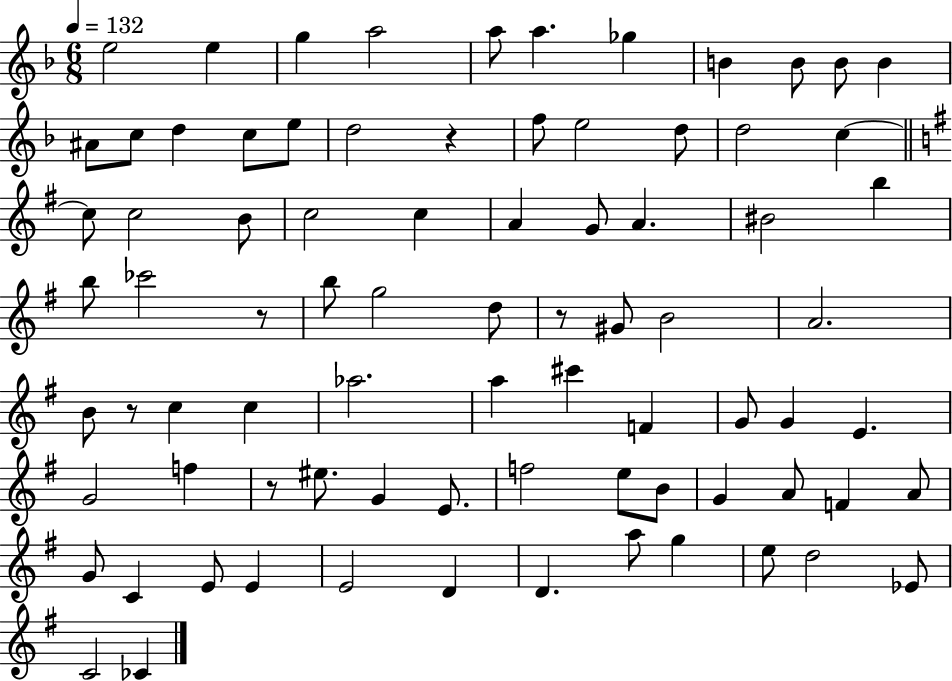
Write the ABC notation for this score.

X:1
T:
M:6/8
L:1/8
Q:1/4=132
K:F
e4 e2 | g2 a4 | a a3 _g2 | =B2 =B =B =B2 |
^A c d2 c e | d4 z2 | f e4 d | d4 c2- ||
K:Em
c c4 B | c4 c2 | A2 G A3 | ^B4 =b2 |
b _c'4 z | b g4 d | z ^G B4 | A6 |
B z c2 c2 | _a6 | a2 ^c'2 =F2 | G G2 E3 |
G4 =f2 | z ^e3/2 G2 =E3/2 | =f4 e B | G2 A =F2 A |
G C2 E E2 | E4 D2 | D3 a g2 | e d4 _E |
C4 _C2 |]